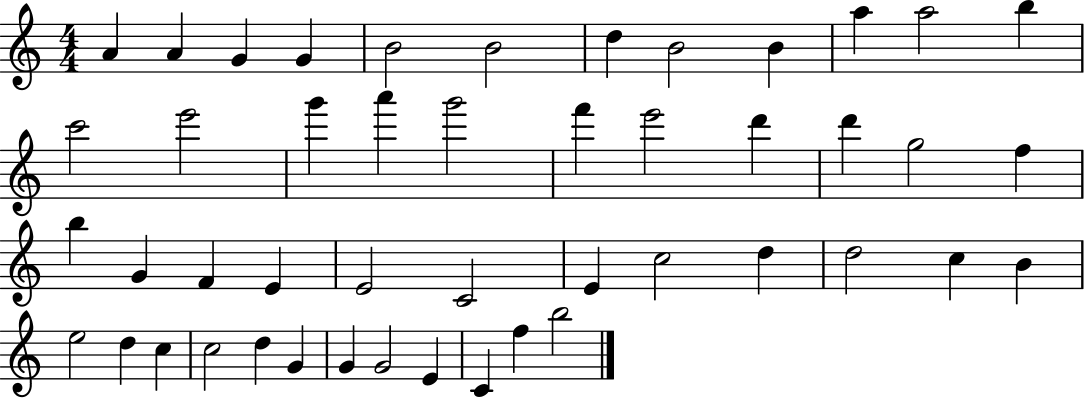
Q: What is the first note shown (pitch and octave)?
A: A4